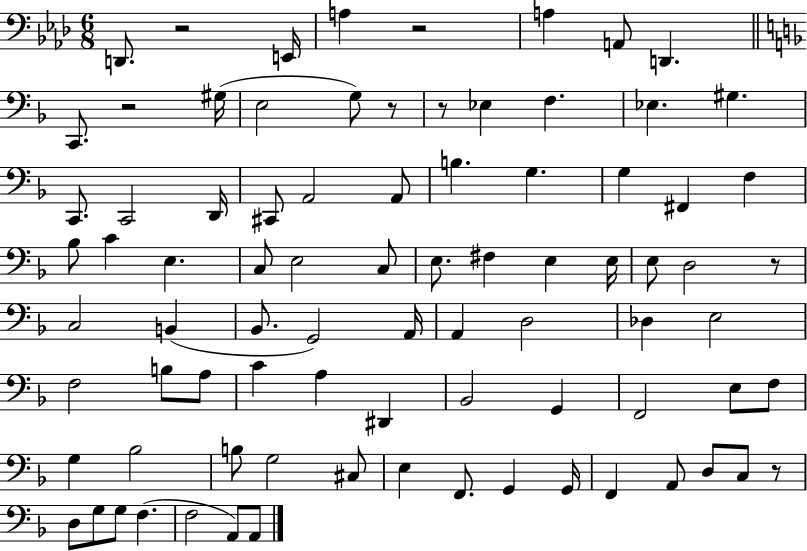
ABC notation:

X:1
T:
M:6/8
L:1/8
K:Ab clef=bass
=D,,3/2 z4 =E,,/2 | =A,2 z4 | =A,2 =A,, =D,,3 ||
K:Dm clef=bass
C,,3/2 z4 (^G,/2 | E,4 G,) z | z _E,2 F,3 | _E,3 ^G,3 |
C,,3/2 C,,4 D,,/2 | ^C,, A,,4 A,, | =B,3 G,3 | G,2 ^F,,2 =F,2 |
B, C2 E,3 | C, E,4 C, | E,3/2 ^F,2 E,2 E,/2 | E, D,4 z |
C,4 (=B,,2 | B,,3/2 G,,4) A,,/2 | A,,2 D,4 | _D,2 E,4 |
F,4 =B, A, | C2 A,2 ^D,,2 | B,,4 G,,2 | F,,4 E, F, |
G,2 B,4 | =B, G,4 ^C, | E,2 F,,3/2 G,,2 G,,/2 | F,,2 A,, D, C, z |
D, G, G, (F,3 | F,4 A,,) A,, |]